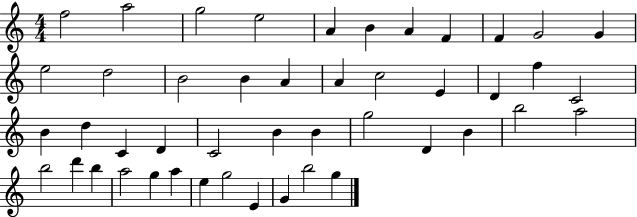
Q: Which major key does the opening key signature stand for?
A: C major